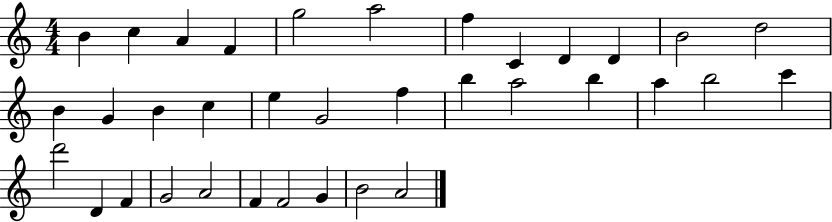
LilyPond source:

{
  \clef treble
  \numericTimeSignature
  \time 4/4
  \key c \major
  b'4 c''4 a'4 f'4 | g''2 a''2 | f''4 c'4 d'4 d'4 | b'2 d''2 | \break b'4 g'4 b'4 c''4 | e''4 g'2 f''4 | b''4 a''2 b''4 | a''4 b''2 c'''4 | \break d'''2 d'4 f'4 | g'2 a'2 | f'4 f'2 g'4 | b'2 a'2 | \break \bar "|."
}